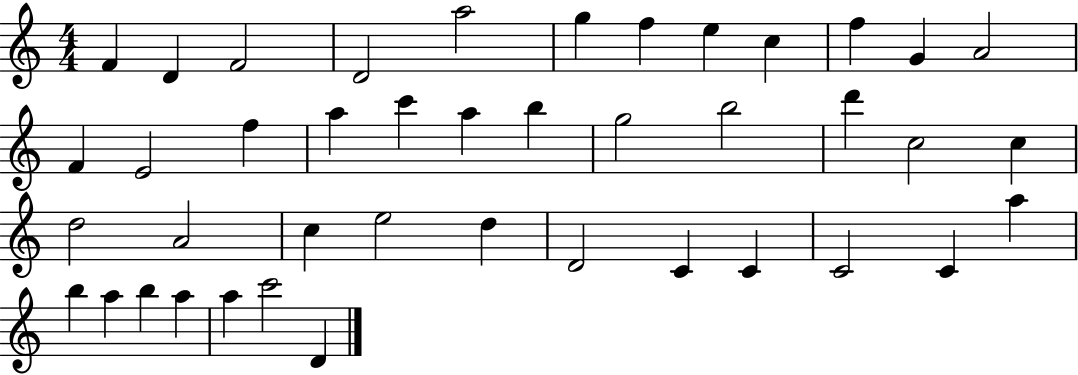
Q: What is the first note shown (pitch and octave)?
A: F4